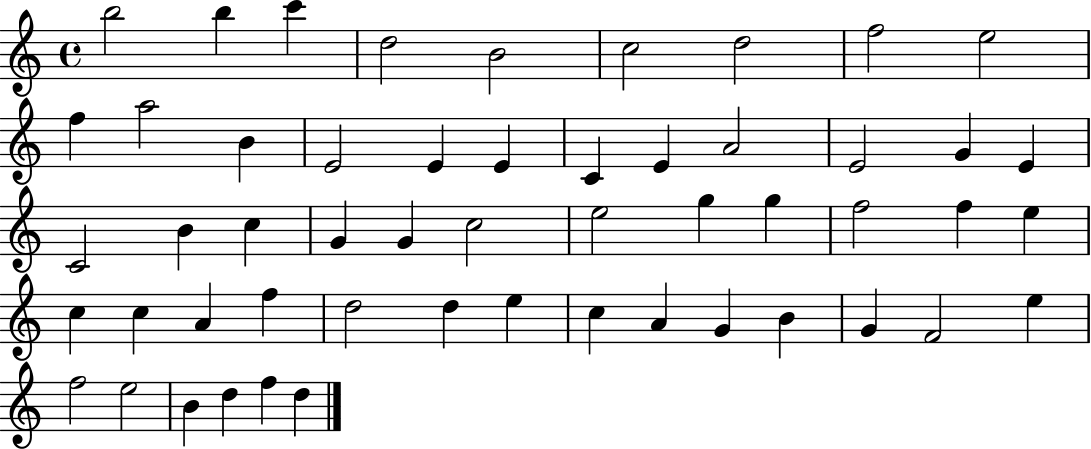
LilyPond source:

{
  \clef treble
  \time 4/4
  \defaultTimeSignature
  \key c \major
  b''2 b''4 c'''4 | d''2 b'2 | c''2 d''2 | f''2 e''2 | \break f''4 a''2 b'4 | e'2 e'4 e'4 | c'4 e'4 a'2 | e'2 g'4 e'4 | \break c'2 b'4 c''4 | g'4 g'4 c''2 | e''2 g''4 g''4 | f''2 f''4 e''4 | \break c''4 c''4 a'4 f''4 | d''2 d''4 e''4 | c''4 a'4 g'4 b'4 | g'4 f'2 e''4 | \break f''2 e''2 | b'4 d''4 f''4 d''4 | \bar "|."
}